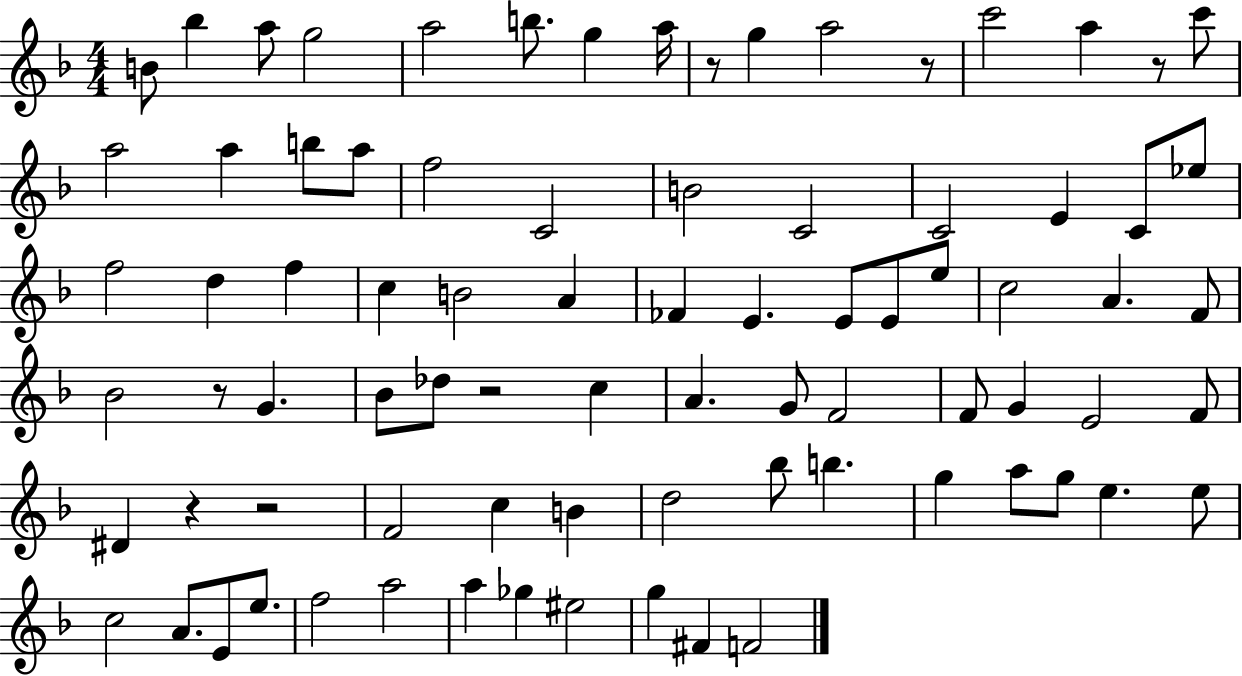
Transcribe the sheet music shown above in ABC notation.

X:1
T:
M:4/4
L:1/8
K:F
=B _b2 a g4 | a4 =b3/2 g2 a/2 | z g2 a4 z | c'4 a2 z c' |
a4 a2 =b a | f4 C4 | =B4 C4 | C4 E2 C _e |
f4 d2 f2 | c2 =B4 A2 | _F2 E3 E E e | c4 A3 F |
B4 z G3 | B _d z4 c2 | A3 G F4 | F G2 E4 F |
^D2 z2 z4 | F4 c2 =B2 | d4 b =b3 | g2 a g e3 e |
c4 A3/2 E e3/2 | f4 a4 | a2 _g2 ^e4 | g2 ^F2 =F4 |]